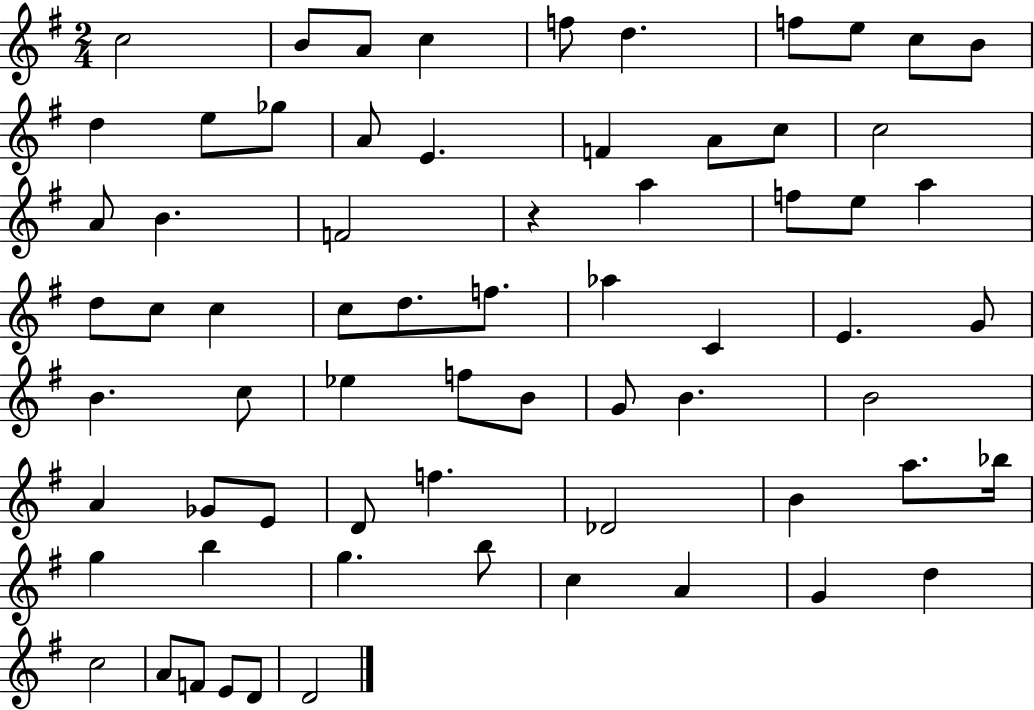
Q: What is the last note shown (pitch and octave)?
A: D4